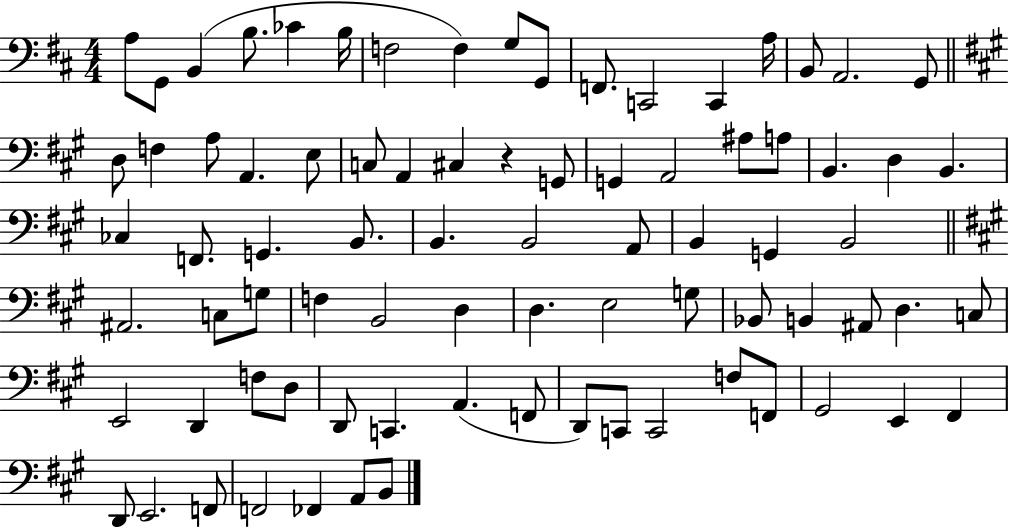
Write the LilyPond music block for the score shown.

{
  \clef bass
  \numericTimeSignature
  \time 4/4
  \key d \major
  a8 g,8 b,4( b8. ces'4 b16 | f2 f4) g8 g,8 | f,8. c,2 c,4 a16 | b,8 a,2. g,8 | \break \bar "||" \break \key a \major d8 f4 a8 a,4. e8 | c8 a,4 cis4 r4 g,8 | g,4 a,2 ais8 a8 | b,4. d4 b,4. | \break ces4 f,8. g,4. b,8. | b,4. b,2 a,8 | b,4 g,4 b,2 | \bar "||" \break \key a \major ais,2. c8 g8 | f4 b,2 d4 | d4. e2 g8 | bes,8 b,4 ais,8 d4. c8 | \break e,2 d,4 f8 d8 | d,8 c,4. a,4.( f,8 | d,8) c,8 c,2 f8 f,8 | gis,2 e,4 fis,4 | \break d,8 e,2. f,8 | f,2 fes,4 a,8 b,8 | \bar "|."
}